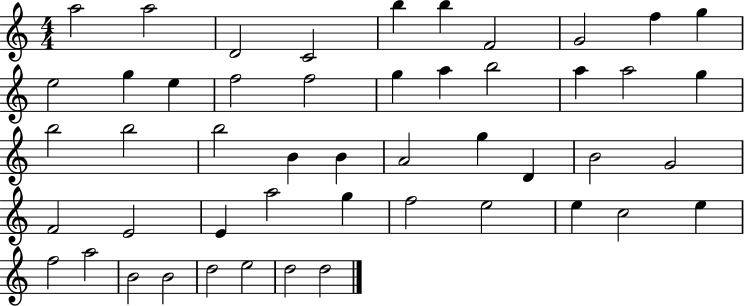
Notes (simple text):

A5/h A5/h D4/h C4/h B5/q B5/q F4/h G4/h F5/q G5/q E5/h G5/q E5/q F5/h F5/h G5/q A5/q B5/h A5/q A5/h G5/q B5/h B5/h B5/h B4/q B4/q A4/h G5/q D4/q B4/h G4/h F4/h E4/h E4/q A5/h G5/q F5/h E5/h E5/q C5/h E5/q F5/h A5/h B4/h B4/h D5/h E5/h D5/h D5/h